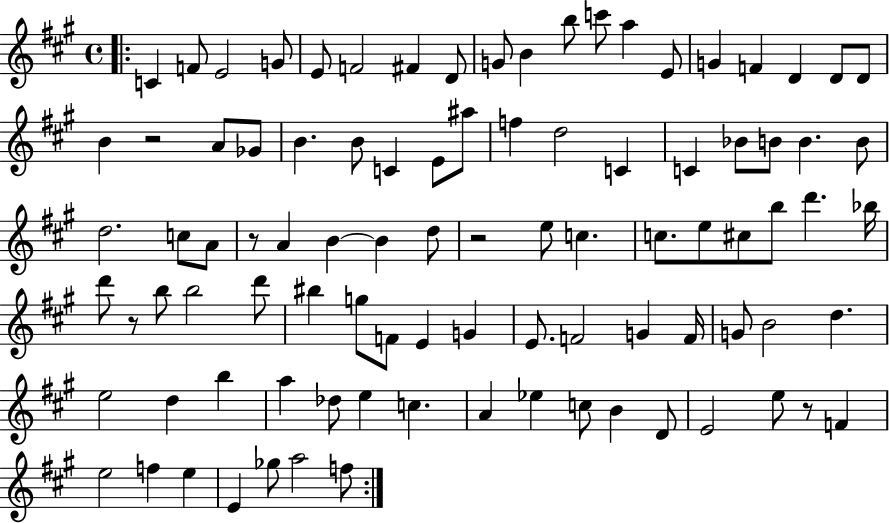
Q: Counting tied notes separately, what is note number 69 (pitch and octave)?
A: B5